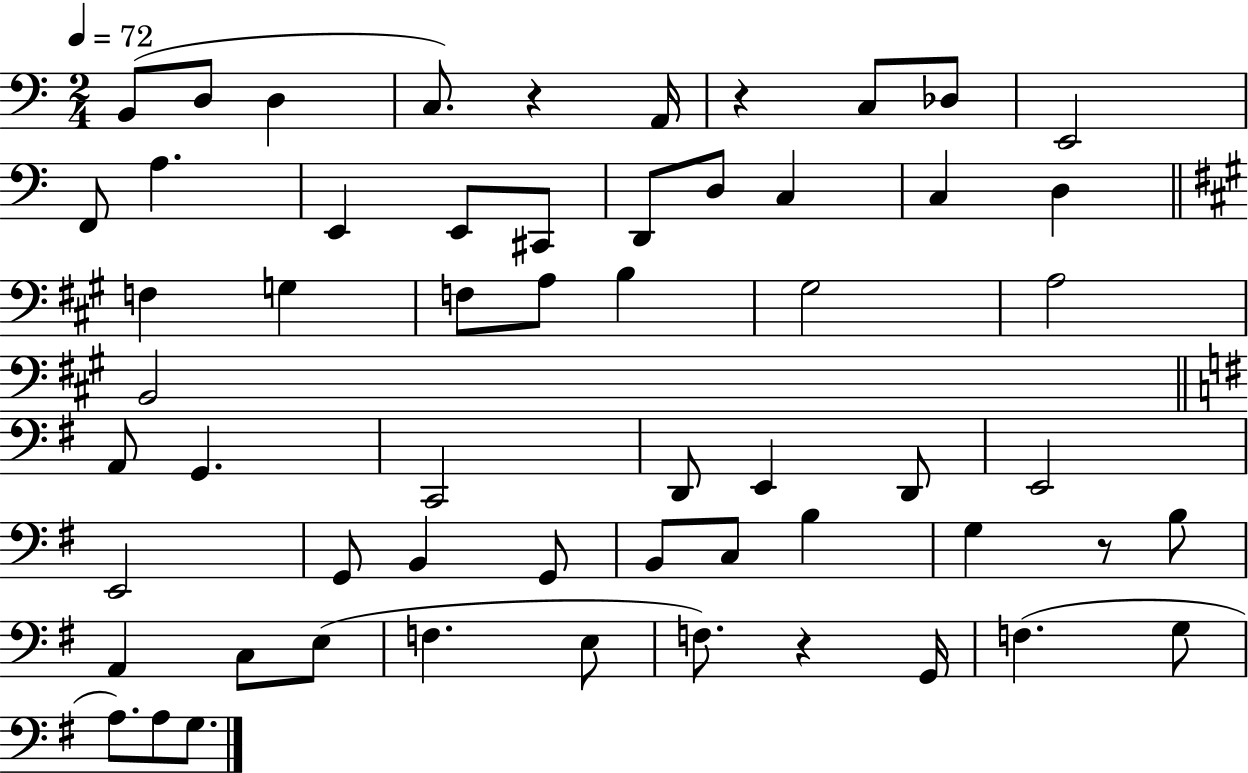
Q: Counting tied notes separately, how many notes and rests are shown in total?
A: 58